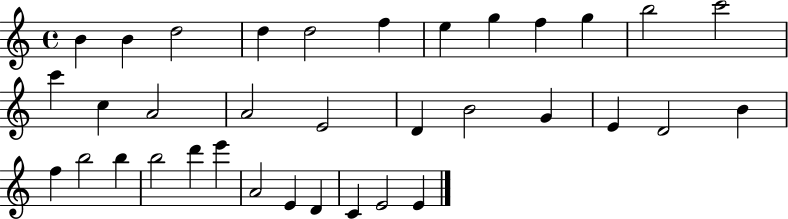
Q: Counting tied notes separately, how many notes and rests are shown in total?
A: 35